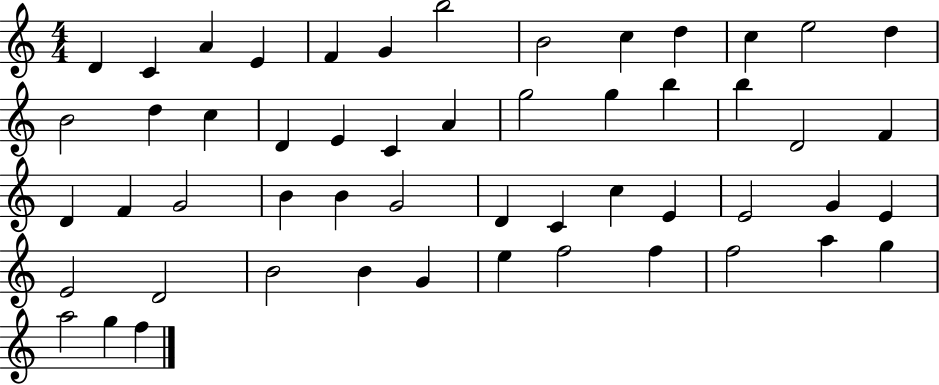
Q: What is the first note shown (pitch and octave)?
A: D4